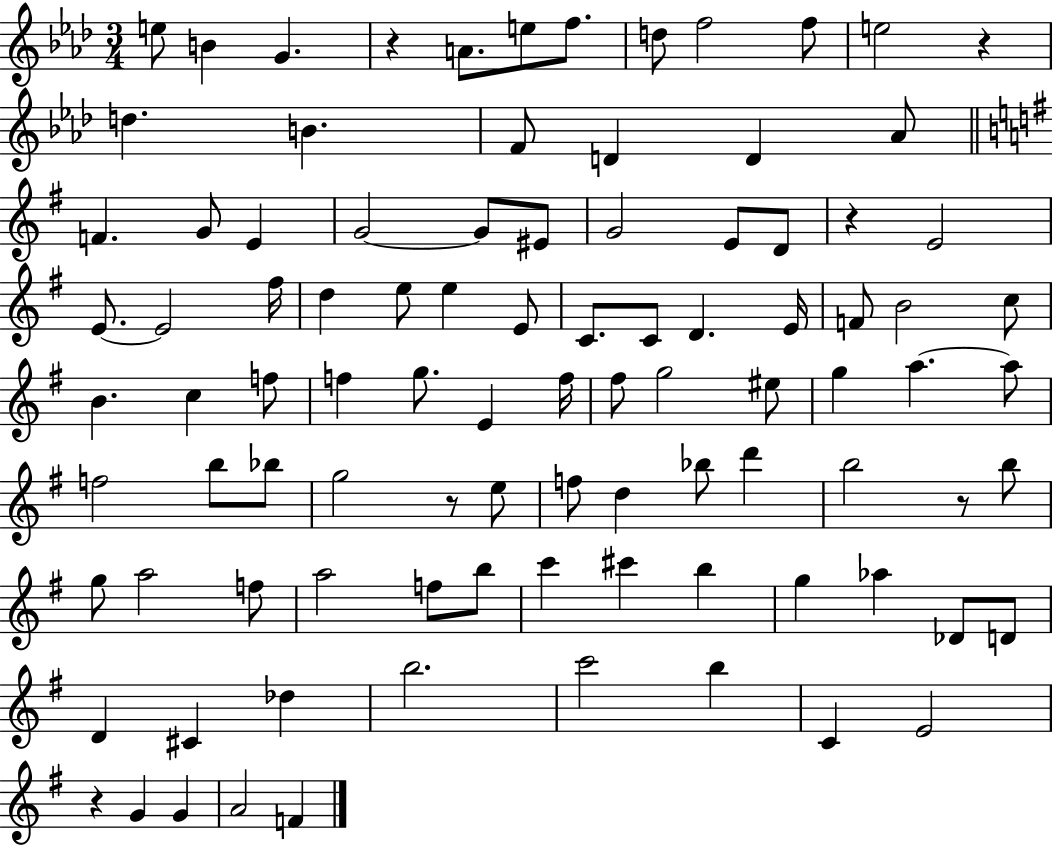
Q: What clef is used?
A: treble